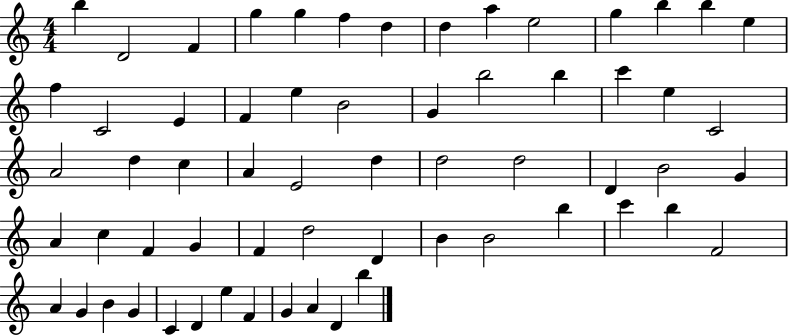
{
  \clef treble
  \numericTimeSignature
  \time 4/4
  \key c \major
  b''4 d'2 f'4 | g''4 g''4 f''4 d''4 | d''4 a''4 e''2 | g''4 b''4 b''4 e''4 | \break f''4 c'2 e'4 | f'4 e''4 b'2 | g'4 b''2 b''4 | c'''4 e''4 c'2 | \break a'2 d''4 c''4 | a'4 e'2 d''4 | d''2 d''2 | d'4 b'2 g'4 | \break a'4 c''4 f'4 g'4 | f'4 d''2 d'4 | b'4 b'2 b''4 | c'''4 b''4 f'2 | \break a'4 g'4 b'4 g'4 | c'4 d'4 e''4 f'4 | g'4 a'4 d'4 b''4 | \bar "|."
}